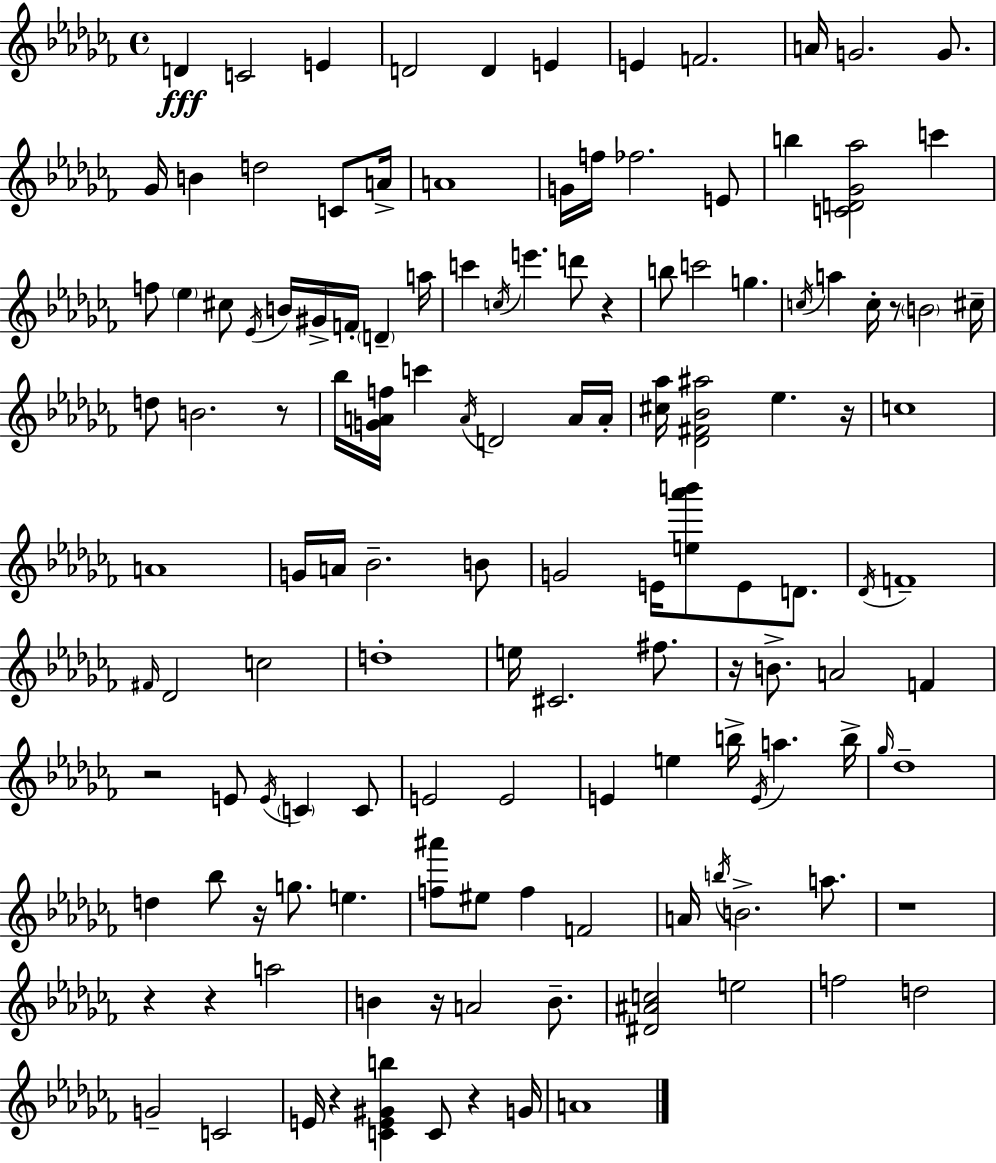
D4/q C4/h E4/q D4/h D4/q E4/q E4/q F4/h. A4/s G4/h. G4/e. Gb4/s B4/q D5/h C4/e A4/s A4/w G4/s F5/s Fb5/h. E4/e B5/q [C4,D4,Gb4,Ab5]/h C6/q F5/e Eb5/q C#5/e {Eb4/s} B4/s G#4/s F4/s D4/q A5/s C6/q {C5/s} E6/q. D6/e R/q B5/e C6/h G5/q. {C5/s} A5/q C5/s R/e B4/h C#5/s D5/e B4/h. R/e Bb5/s [G4,A4,F5]/s C6/q {A4/s} D4/h A4/s A4/s [C#5,Ab5]/s [Db4,F#4,Bb4,A#5]/h Eb5/q. R/s C5/w A4/w G4/s A4/s Bb4/h. B4/e G4/h E4/s [E5,Ab6,B6]/e E4/e D4/e. {Db4/s} F4/w {F#4/s} Db4/h C5/h D5/w E5/s C#4/h. F#5/e. R/s B4/e. A4/h F4/q R/h E4/e {E4/s} C4/q C4/e E4/h E4/h E4/q E5/q B5/s {E4/s} A5/q. B5/s {Gb5/s} Db5/w D5/q Bb5/e R/s G5/e. E5/q. [F5,A#6]/e E#5/e F5/q F4/h A4/s {B5/s} B4/h. A5/e. R/w R/q R/q A5/h B4/q R/s A4/h B4/e. [D#4,A#4,C5]/h E5/h F5/h D5/h G4/h C4/h E4/s R/q [C4,E4,G#4,B5]/q C4/e R/q G4/s A4/w